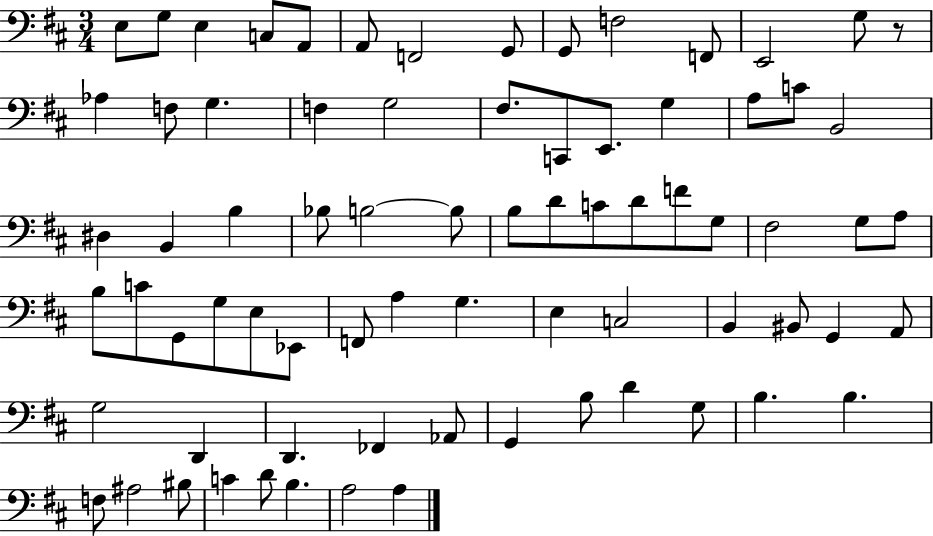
E3/e G3/e E3/q C3/e A2/e A2/e F2/h G2/e G2/e F3/h F2/e E2/h G3/e R/e Ab3/q F3/e G3/q. F3/q G3/h F#3/e. C2/e E2/e. G3/q A3/e C4/e B2/h D#3/q B2/q B3/q Bb3/e B3/h B3/e B3/e D4/e C4/e D4/e F4/e G3/e F#3/h G3/e A3/e B3/e C4/e G2/e G3/e E3/e Eb2/e F2/e A3/q G3/q. E3/q C3/h B2/q B#2/e G2/q A2/e G3/h D2/q D2/q. Fb2/q Ab2/e G2/q B3/e D4/q G3/e B3/q. B3/q. F3/e A#3/h B#3/e C4/q D4/e B3/q. A3/h A3/q